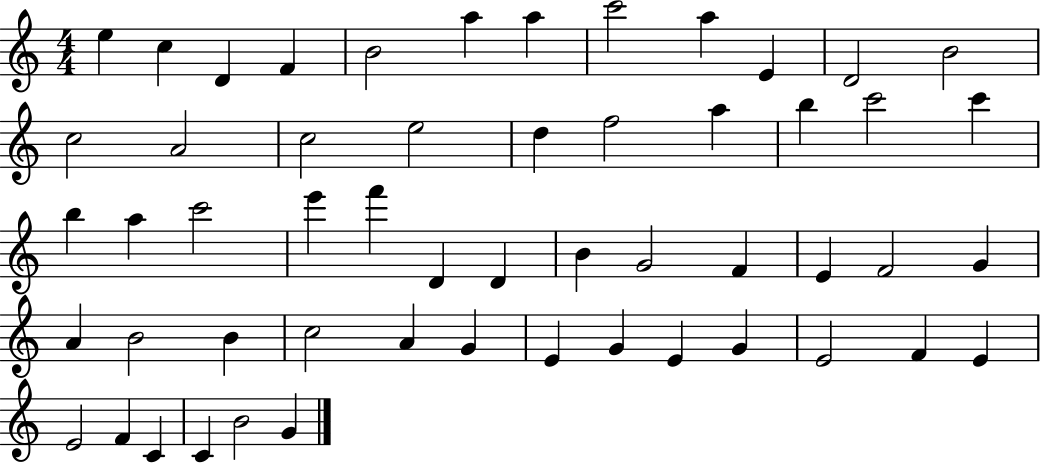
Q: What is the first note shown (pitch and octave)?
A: E5